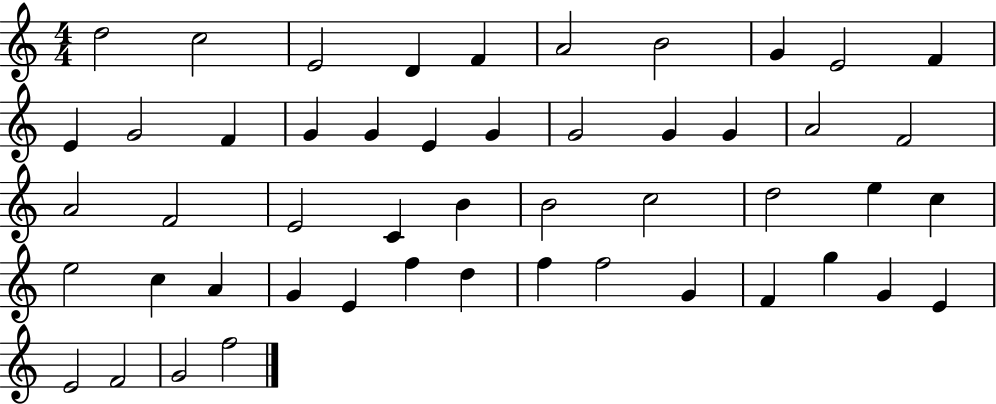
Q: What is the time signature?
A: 4/4